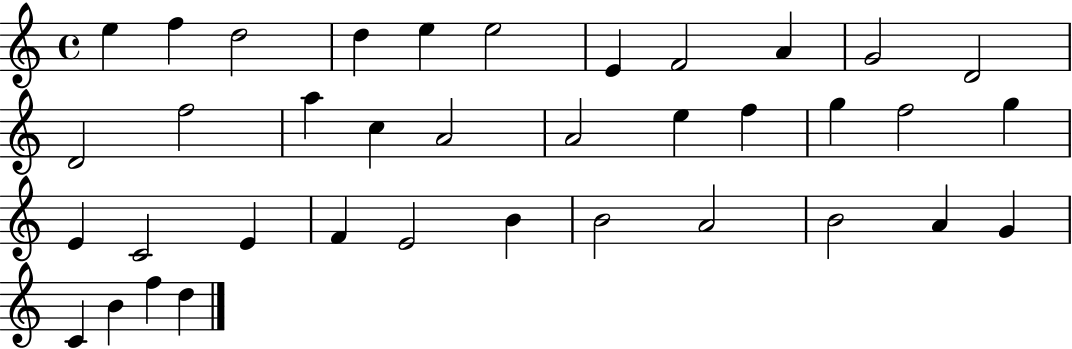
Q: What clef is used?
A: treble